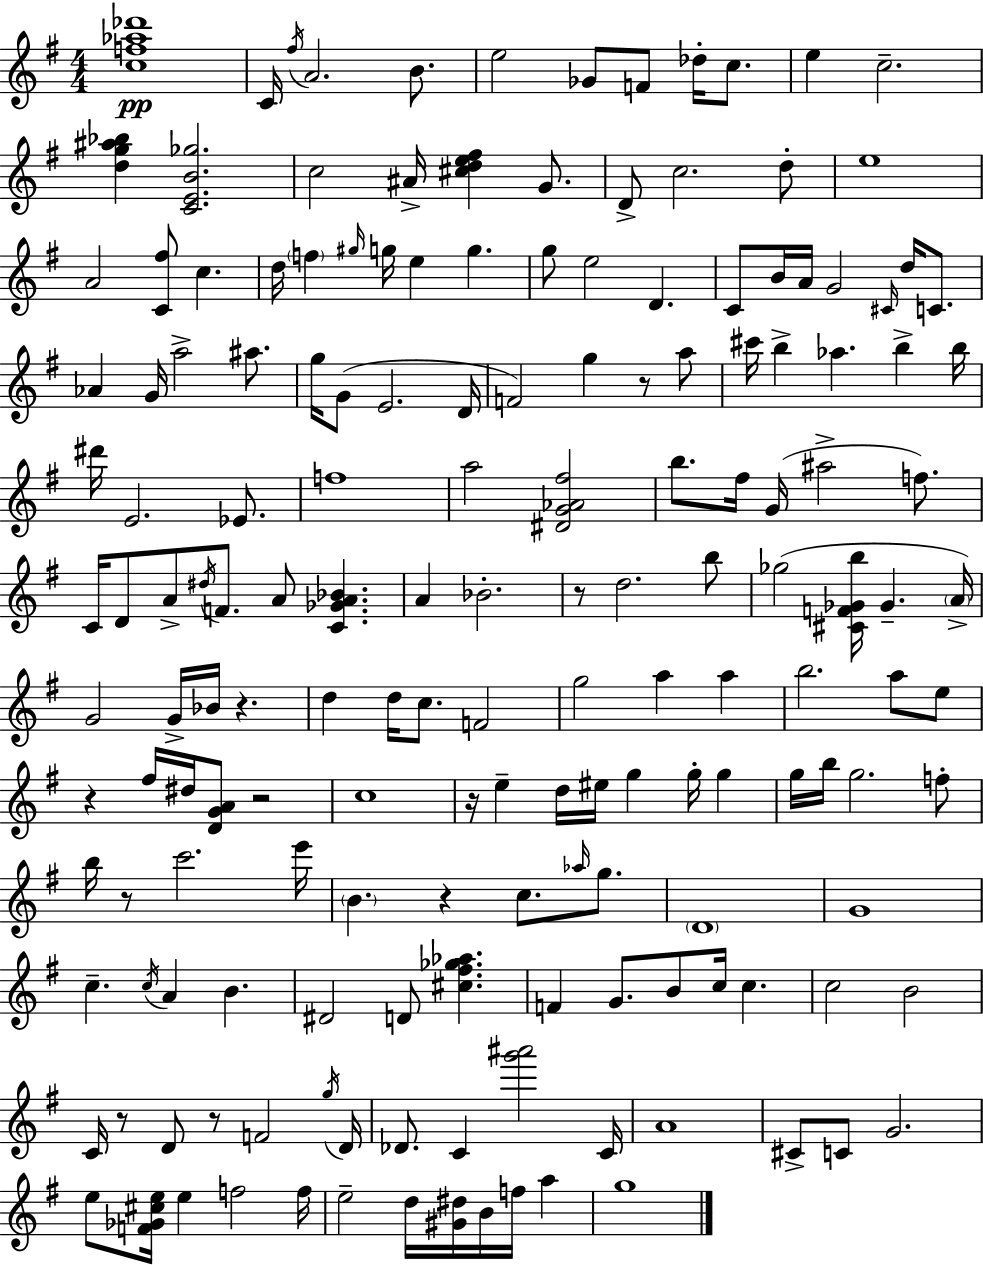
X:1
T:
M:4/4
L:1/8
K:G
!pp![c=f_a_d']8 | C/2 {/f/2} A6 B3/2 | e4 _G =F ._d/2 c3/2 | e2 !tenuto!c6 |
[dg^a_b]2 [CE=B_g]6 | c4 !accent!^A/2 [^cdef]2 G3/2 | !accent!D c6 .d | e8 |
A4 [Cf] c3 | d/2 =f2 {^g/2} =g/2 e2 =g3 | g e4 D3 | C B/2 A/2 G4 {^C/2} d/2 =C3/2 |
_A2 G/2 !accent!=a4 ^a3/2 | g/2 (G E6 D/2 | =F4) g2 z a | ^c'/2 !accent!b2 _a3 !accent!b2 b/2 |
^d'/2 E6 _E3/2 | =f8 | a4 [^DG_Af]4 | b3/2 f/2 (G/2 !accent!^a4 =f3/2) |
C/2 D !accent!A {/^d/2} =F3/2 A [C_GA_B]3 | A2 ._B6 | z d6 b | (_g4 [^C=F_Gb]/2 !tenuto!_G3 !accent!A/2) |
G4 !accent!G/2 _B/2 z3 | d2 d/2 c3/2 =F4 | g4 a2 a2 | b6 a e |
z2 f/2 ^d/2 [=DGA] z4 | c8 | z/2 !tenuto!e2 d/2 ^e/2 g2 .g/2 g2 | g/2 b/2 g6 .=f |
b/2 z c'6 e'/2 | B3 z2 c3/2 {_a/2} g3/2 | D8 | G8 |
!tenuto!c3 {/c/2} A2 B3 | ^D4 =D [^cf_g_a]3 | =F2 G3/2 B c/2 c3 | c4 B4 |
C/2 z D z =F4 {/g/2} D/2 | _D3/2 C2 [g'^a']4 C/2 | A8 | !accent!^C =C G6 |
e [=F_G^ce]/2 e2 =f4 =f/2 | !tenuto!e4 d/2 [^G^d]/2 B/2 =f/2 a2 | g8 |]